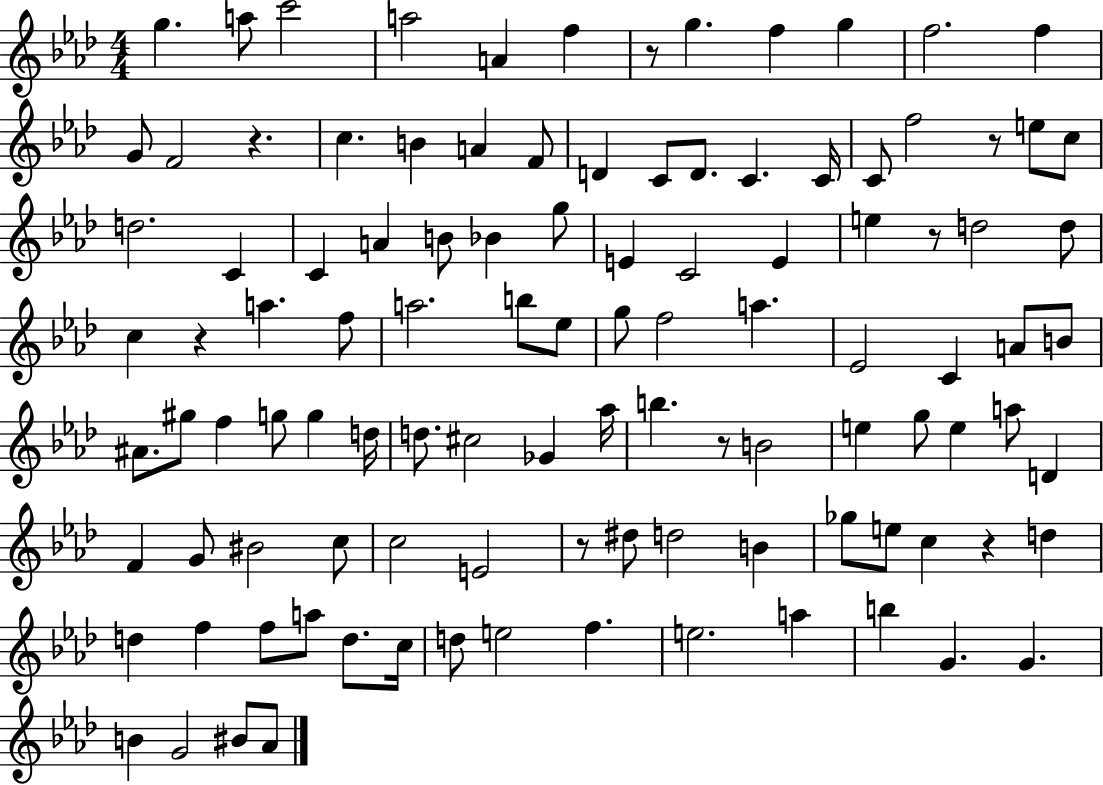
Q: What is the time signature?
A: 4/4